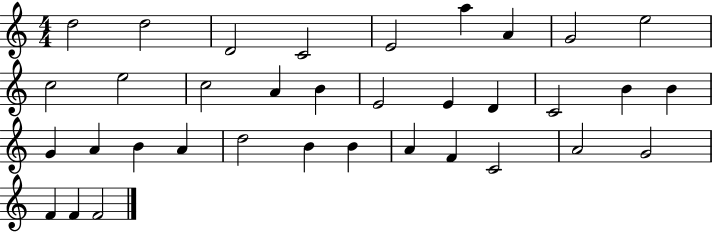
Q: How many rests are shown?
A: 0